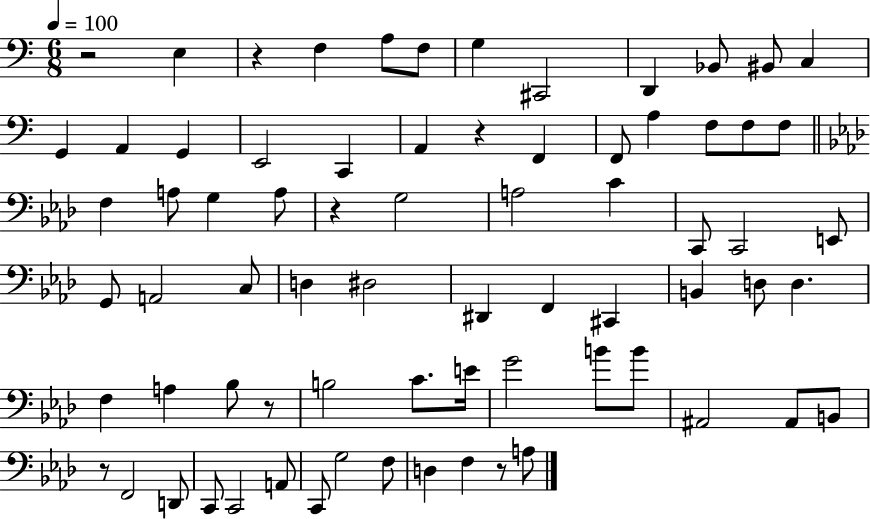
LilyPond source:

{
  \clef bass
  \numericTimeSignature
  \time 6/8
  \key c \major
  \tempo 4 = 100
  r2 e4 | r4 f4 a8 f8 | g4 cis,2 | d,4 bes,8 bis,8 c4 | \break g,4 a,4 g,4 | e,2 c,4 | a,4 r4 f,4 | f,8 a4 f8 f8 f8 | \break \bar "||" \break \key aes \major f4 a8 g4 a8 | r4 g2 | a2 c'4 | c,8 c,2 e,8 | \break g,8 a,2 c8 | d4 dis2 | dis,4 f,4 cis,4 | b,4 d8 d4. | \break f4 a4 bes8 r8 | b2 c'8. e'16 | g'2 b'8 b'8 | ais,2 ais,8 b,8 | \break r8 f,2 d,8 | c,8 c,2 a,8 | c,8 g2 f8 | d4 f4 r8 a8 | \break \bar "|."
}